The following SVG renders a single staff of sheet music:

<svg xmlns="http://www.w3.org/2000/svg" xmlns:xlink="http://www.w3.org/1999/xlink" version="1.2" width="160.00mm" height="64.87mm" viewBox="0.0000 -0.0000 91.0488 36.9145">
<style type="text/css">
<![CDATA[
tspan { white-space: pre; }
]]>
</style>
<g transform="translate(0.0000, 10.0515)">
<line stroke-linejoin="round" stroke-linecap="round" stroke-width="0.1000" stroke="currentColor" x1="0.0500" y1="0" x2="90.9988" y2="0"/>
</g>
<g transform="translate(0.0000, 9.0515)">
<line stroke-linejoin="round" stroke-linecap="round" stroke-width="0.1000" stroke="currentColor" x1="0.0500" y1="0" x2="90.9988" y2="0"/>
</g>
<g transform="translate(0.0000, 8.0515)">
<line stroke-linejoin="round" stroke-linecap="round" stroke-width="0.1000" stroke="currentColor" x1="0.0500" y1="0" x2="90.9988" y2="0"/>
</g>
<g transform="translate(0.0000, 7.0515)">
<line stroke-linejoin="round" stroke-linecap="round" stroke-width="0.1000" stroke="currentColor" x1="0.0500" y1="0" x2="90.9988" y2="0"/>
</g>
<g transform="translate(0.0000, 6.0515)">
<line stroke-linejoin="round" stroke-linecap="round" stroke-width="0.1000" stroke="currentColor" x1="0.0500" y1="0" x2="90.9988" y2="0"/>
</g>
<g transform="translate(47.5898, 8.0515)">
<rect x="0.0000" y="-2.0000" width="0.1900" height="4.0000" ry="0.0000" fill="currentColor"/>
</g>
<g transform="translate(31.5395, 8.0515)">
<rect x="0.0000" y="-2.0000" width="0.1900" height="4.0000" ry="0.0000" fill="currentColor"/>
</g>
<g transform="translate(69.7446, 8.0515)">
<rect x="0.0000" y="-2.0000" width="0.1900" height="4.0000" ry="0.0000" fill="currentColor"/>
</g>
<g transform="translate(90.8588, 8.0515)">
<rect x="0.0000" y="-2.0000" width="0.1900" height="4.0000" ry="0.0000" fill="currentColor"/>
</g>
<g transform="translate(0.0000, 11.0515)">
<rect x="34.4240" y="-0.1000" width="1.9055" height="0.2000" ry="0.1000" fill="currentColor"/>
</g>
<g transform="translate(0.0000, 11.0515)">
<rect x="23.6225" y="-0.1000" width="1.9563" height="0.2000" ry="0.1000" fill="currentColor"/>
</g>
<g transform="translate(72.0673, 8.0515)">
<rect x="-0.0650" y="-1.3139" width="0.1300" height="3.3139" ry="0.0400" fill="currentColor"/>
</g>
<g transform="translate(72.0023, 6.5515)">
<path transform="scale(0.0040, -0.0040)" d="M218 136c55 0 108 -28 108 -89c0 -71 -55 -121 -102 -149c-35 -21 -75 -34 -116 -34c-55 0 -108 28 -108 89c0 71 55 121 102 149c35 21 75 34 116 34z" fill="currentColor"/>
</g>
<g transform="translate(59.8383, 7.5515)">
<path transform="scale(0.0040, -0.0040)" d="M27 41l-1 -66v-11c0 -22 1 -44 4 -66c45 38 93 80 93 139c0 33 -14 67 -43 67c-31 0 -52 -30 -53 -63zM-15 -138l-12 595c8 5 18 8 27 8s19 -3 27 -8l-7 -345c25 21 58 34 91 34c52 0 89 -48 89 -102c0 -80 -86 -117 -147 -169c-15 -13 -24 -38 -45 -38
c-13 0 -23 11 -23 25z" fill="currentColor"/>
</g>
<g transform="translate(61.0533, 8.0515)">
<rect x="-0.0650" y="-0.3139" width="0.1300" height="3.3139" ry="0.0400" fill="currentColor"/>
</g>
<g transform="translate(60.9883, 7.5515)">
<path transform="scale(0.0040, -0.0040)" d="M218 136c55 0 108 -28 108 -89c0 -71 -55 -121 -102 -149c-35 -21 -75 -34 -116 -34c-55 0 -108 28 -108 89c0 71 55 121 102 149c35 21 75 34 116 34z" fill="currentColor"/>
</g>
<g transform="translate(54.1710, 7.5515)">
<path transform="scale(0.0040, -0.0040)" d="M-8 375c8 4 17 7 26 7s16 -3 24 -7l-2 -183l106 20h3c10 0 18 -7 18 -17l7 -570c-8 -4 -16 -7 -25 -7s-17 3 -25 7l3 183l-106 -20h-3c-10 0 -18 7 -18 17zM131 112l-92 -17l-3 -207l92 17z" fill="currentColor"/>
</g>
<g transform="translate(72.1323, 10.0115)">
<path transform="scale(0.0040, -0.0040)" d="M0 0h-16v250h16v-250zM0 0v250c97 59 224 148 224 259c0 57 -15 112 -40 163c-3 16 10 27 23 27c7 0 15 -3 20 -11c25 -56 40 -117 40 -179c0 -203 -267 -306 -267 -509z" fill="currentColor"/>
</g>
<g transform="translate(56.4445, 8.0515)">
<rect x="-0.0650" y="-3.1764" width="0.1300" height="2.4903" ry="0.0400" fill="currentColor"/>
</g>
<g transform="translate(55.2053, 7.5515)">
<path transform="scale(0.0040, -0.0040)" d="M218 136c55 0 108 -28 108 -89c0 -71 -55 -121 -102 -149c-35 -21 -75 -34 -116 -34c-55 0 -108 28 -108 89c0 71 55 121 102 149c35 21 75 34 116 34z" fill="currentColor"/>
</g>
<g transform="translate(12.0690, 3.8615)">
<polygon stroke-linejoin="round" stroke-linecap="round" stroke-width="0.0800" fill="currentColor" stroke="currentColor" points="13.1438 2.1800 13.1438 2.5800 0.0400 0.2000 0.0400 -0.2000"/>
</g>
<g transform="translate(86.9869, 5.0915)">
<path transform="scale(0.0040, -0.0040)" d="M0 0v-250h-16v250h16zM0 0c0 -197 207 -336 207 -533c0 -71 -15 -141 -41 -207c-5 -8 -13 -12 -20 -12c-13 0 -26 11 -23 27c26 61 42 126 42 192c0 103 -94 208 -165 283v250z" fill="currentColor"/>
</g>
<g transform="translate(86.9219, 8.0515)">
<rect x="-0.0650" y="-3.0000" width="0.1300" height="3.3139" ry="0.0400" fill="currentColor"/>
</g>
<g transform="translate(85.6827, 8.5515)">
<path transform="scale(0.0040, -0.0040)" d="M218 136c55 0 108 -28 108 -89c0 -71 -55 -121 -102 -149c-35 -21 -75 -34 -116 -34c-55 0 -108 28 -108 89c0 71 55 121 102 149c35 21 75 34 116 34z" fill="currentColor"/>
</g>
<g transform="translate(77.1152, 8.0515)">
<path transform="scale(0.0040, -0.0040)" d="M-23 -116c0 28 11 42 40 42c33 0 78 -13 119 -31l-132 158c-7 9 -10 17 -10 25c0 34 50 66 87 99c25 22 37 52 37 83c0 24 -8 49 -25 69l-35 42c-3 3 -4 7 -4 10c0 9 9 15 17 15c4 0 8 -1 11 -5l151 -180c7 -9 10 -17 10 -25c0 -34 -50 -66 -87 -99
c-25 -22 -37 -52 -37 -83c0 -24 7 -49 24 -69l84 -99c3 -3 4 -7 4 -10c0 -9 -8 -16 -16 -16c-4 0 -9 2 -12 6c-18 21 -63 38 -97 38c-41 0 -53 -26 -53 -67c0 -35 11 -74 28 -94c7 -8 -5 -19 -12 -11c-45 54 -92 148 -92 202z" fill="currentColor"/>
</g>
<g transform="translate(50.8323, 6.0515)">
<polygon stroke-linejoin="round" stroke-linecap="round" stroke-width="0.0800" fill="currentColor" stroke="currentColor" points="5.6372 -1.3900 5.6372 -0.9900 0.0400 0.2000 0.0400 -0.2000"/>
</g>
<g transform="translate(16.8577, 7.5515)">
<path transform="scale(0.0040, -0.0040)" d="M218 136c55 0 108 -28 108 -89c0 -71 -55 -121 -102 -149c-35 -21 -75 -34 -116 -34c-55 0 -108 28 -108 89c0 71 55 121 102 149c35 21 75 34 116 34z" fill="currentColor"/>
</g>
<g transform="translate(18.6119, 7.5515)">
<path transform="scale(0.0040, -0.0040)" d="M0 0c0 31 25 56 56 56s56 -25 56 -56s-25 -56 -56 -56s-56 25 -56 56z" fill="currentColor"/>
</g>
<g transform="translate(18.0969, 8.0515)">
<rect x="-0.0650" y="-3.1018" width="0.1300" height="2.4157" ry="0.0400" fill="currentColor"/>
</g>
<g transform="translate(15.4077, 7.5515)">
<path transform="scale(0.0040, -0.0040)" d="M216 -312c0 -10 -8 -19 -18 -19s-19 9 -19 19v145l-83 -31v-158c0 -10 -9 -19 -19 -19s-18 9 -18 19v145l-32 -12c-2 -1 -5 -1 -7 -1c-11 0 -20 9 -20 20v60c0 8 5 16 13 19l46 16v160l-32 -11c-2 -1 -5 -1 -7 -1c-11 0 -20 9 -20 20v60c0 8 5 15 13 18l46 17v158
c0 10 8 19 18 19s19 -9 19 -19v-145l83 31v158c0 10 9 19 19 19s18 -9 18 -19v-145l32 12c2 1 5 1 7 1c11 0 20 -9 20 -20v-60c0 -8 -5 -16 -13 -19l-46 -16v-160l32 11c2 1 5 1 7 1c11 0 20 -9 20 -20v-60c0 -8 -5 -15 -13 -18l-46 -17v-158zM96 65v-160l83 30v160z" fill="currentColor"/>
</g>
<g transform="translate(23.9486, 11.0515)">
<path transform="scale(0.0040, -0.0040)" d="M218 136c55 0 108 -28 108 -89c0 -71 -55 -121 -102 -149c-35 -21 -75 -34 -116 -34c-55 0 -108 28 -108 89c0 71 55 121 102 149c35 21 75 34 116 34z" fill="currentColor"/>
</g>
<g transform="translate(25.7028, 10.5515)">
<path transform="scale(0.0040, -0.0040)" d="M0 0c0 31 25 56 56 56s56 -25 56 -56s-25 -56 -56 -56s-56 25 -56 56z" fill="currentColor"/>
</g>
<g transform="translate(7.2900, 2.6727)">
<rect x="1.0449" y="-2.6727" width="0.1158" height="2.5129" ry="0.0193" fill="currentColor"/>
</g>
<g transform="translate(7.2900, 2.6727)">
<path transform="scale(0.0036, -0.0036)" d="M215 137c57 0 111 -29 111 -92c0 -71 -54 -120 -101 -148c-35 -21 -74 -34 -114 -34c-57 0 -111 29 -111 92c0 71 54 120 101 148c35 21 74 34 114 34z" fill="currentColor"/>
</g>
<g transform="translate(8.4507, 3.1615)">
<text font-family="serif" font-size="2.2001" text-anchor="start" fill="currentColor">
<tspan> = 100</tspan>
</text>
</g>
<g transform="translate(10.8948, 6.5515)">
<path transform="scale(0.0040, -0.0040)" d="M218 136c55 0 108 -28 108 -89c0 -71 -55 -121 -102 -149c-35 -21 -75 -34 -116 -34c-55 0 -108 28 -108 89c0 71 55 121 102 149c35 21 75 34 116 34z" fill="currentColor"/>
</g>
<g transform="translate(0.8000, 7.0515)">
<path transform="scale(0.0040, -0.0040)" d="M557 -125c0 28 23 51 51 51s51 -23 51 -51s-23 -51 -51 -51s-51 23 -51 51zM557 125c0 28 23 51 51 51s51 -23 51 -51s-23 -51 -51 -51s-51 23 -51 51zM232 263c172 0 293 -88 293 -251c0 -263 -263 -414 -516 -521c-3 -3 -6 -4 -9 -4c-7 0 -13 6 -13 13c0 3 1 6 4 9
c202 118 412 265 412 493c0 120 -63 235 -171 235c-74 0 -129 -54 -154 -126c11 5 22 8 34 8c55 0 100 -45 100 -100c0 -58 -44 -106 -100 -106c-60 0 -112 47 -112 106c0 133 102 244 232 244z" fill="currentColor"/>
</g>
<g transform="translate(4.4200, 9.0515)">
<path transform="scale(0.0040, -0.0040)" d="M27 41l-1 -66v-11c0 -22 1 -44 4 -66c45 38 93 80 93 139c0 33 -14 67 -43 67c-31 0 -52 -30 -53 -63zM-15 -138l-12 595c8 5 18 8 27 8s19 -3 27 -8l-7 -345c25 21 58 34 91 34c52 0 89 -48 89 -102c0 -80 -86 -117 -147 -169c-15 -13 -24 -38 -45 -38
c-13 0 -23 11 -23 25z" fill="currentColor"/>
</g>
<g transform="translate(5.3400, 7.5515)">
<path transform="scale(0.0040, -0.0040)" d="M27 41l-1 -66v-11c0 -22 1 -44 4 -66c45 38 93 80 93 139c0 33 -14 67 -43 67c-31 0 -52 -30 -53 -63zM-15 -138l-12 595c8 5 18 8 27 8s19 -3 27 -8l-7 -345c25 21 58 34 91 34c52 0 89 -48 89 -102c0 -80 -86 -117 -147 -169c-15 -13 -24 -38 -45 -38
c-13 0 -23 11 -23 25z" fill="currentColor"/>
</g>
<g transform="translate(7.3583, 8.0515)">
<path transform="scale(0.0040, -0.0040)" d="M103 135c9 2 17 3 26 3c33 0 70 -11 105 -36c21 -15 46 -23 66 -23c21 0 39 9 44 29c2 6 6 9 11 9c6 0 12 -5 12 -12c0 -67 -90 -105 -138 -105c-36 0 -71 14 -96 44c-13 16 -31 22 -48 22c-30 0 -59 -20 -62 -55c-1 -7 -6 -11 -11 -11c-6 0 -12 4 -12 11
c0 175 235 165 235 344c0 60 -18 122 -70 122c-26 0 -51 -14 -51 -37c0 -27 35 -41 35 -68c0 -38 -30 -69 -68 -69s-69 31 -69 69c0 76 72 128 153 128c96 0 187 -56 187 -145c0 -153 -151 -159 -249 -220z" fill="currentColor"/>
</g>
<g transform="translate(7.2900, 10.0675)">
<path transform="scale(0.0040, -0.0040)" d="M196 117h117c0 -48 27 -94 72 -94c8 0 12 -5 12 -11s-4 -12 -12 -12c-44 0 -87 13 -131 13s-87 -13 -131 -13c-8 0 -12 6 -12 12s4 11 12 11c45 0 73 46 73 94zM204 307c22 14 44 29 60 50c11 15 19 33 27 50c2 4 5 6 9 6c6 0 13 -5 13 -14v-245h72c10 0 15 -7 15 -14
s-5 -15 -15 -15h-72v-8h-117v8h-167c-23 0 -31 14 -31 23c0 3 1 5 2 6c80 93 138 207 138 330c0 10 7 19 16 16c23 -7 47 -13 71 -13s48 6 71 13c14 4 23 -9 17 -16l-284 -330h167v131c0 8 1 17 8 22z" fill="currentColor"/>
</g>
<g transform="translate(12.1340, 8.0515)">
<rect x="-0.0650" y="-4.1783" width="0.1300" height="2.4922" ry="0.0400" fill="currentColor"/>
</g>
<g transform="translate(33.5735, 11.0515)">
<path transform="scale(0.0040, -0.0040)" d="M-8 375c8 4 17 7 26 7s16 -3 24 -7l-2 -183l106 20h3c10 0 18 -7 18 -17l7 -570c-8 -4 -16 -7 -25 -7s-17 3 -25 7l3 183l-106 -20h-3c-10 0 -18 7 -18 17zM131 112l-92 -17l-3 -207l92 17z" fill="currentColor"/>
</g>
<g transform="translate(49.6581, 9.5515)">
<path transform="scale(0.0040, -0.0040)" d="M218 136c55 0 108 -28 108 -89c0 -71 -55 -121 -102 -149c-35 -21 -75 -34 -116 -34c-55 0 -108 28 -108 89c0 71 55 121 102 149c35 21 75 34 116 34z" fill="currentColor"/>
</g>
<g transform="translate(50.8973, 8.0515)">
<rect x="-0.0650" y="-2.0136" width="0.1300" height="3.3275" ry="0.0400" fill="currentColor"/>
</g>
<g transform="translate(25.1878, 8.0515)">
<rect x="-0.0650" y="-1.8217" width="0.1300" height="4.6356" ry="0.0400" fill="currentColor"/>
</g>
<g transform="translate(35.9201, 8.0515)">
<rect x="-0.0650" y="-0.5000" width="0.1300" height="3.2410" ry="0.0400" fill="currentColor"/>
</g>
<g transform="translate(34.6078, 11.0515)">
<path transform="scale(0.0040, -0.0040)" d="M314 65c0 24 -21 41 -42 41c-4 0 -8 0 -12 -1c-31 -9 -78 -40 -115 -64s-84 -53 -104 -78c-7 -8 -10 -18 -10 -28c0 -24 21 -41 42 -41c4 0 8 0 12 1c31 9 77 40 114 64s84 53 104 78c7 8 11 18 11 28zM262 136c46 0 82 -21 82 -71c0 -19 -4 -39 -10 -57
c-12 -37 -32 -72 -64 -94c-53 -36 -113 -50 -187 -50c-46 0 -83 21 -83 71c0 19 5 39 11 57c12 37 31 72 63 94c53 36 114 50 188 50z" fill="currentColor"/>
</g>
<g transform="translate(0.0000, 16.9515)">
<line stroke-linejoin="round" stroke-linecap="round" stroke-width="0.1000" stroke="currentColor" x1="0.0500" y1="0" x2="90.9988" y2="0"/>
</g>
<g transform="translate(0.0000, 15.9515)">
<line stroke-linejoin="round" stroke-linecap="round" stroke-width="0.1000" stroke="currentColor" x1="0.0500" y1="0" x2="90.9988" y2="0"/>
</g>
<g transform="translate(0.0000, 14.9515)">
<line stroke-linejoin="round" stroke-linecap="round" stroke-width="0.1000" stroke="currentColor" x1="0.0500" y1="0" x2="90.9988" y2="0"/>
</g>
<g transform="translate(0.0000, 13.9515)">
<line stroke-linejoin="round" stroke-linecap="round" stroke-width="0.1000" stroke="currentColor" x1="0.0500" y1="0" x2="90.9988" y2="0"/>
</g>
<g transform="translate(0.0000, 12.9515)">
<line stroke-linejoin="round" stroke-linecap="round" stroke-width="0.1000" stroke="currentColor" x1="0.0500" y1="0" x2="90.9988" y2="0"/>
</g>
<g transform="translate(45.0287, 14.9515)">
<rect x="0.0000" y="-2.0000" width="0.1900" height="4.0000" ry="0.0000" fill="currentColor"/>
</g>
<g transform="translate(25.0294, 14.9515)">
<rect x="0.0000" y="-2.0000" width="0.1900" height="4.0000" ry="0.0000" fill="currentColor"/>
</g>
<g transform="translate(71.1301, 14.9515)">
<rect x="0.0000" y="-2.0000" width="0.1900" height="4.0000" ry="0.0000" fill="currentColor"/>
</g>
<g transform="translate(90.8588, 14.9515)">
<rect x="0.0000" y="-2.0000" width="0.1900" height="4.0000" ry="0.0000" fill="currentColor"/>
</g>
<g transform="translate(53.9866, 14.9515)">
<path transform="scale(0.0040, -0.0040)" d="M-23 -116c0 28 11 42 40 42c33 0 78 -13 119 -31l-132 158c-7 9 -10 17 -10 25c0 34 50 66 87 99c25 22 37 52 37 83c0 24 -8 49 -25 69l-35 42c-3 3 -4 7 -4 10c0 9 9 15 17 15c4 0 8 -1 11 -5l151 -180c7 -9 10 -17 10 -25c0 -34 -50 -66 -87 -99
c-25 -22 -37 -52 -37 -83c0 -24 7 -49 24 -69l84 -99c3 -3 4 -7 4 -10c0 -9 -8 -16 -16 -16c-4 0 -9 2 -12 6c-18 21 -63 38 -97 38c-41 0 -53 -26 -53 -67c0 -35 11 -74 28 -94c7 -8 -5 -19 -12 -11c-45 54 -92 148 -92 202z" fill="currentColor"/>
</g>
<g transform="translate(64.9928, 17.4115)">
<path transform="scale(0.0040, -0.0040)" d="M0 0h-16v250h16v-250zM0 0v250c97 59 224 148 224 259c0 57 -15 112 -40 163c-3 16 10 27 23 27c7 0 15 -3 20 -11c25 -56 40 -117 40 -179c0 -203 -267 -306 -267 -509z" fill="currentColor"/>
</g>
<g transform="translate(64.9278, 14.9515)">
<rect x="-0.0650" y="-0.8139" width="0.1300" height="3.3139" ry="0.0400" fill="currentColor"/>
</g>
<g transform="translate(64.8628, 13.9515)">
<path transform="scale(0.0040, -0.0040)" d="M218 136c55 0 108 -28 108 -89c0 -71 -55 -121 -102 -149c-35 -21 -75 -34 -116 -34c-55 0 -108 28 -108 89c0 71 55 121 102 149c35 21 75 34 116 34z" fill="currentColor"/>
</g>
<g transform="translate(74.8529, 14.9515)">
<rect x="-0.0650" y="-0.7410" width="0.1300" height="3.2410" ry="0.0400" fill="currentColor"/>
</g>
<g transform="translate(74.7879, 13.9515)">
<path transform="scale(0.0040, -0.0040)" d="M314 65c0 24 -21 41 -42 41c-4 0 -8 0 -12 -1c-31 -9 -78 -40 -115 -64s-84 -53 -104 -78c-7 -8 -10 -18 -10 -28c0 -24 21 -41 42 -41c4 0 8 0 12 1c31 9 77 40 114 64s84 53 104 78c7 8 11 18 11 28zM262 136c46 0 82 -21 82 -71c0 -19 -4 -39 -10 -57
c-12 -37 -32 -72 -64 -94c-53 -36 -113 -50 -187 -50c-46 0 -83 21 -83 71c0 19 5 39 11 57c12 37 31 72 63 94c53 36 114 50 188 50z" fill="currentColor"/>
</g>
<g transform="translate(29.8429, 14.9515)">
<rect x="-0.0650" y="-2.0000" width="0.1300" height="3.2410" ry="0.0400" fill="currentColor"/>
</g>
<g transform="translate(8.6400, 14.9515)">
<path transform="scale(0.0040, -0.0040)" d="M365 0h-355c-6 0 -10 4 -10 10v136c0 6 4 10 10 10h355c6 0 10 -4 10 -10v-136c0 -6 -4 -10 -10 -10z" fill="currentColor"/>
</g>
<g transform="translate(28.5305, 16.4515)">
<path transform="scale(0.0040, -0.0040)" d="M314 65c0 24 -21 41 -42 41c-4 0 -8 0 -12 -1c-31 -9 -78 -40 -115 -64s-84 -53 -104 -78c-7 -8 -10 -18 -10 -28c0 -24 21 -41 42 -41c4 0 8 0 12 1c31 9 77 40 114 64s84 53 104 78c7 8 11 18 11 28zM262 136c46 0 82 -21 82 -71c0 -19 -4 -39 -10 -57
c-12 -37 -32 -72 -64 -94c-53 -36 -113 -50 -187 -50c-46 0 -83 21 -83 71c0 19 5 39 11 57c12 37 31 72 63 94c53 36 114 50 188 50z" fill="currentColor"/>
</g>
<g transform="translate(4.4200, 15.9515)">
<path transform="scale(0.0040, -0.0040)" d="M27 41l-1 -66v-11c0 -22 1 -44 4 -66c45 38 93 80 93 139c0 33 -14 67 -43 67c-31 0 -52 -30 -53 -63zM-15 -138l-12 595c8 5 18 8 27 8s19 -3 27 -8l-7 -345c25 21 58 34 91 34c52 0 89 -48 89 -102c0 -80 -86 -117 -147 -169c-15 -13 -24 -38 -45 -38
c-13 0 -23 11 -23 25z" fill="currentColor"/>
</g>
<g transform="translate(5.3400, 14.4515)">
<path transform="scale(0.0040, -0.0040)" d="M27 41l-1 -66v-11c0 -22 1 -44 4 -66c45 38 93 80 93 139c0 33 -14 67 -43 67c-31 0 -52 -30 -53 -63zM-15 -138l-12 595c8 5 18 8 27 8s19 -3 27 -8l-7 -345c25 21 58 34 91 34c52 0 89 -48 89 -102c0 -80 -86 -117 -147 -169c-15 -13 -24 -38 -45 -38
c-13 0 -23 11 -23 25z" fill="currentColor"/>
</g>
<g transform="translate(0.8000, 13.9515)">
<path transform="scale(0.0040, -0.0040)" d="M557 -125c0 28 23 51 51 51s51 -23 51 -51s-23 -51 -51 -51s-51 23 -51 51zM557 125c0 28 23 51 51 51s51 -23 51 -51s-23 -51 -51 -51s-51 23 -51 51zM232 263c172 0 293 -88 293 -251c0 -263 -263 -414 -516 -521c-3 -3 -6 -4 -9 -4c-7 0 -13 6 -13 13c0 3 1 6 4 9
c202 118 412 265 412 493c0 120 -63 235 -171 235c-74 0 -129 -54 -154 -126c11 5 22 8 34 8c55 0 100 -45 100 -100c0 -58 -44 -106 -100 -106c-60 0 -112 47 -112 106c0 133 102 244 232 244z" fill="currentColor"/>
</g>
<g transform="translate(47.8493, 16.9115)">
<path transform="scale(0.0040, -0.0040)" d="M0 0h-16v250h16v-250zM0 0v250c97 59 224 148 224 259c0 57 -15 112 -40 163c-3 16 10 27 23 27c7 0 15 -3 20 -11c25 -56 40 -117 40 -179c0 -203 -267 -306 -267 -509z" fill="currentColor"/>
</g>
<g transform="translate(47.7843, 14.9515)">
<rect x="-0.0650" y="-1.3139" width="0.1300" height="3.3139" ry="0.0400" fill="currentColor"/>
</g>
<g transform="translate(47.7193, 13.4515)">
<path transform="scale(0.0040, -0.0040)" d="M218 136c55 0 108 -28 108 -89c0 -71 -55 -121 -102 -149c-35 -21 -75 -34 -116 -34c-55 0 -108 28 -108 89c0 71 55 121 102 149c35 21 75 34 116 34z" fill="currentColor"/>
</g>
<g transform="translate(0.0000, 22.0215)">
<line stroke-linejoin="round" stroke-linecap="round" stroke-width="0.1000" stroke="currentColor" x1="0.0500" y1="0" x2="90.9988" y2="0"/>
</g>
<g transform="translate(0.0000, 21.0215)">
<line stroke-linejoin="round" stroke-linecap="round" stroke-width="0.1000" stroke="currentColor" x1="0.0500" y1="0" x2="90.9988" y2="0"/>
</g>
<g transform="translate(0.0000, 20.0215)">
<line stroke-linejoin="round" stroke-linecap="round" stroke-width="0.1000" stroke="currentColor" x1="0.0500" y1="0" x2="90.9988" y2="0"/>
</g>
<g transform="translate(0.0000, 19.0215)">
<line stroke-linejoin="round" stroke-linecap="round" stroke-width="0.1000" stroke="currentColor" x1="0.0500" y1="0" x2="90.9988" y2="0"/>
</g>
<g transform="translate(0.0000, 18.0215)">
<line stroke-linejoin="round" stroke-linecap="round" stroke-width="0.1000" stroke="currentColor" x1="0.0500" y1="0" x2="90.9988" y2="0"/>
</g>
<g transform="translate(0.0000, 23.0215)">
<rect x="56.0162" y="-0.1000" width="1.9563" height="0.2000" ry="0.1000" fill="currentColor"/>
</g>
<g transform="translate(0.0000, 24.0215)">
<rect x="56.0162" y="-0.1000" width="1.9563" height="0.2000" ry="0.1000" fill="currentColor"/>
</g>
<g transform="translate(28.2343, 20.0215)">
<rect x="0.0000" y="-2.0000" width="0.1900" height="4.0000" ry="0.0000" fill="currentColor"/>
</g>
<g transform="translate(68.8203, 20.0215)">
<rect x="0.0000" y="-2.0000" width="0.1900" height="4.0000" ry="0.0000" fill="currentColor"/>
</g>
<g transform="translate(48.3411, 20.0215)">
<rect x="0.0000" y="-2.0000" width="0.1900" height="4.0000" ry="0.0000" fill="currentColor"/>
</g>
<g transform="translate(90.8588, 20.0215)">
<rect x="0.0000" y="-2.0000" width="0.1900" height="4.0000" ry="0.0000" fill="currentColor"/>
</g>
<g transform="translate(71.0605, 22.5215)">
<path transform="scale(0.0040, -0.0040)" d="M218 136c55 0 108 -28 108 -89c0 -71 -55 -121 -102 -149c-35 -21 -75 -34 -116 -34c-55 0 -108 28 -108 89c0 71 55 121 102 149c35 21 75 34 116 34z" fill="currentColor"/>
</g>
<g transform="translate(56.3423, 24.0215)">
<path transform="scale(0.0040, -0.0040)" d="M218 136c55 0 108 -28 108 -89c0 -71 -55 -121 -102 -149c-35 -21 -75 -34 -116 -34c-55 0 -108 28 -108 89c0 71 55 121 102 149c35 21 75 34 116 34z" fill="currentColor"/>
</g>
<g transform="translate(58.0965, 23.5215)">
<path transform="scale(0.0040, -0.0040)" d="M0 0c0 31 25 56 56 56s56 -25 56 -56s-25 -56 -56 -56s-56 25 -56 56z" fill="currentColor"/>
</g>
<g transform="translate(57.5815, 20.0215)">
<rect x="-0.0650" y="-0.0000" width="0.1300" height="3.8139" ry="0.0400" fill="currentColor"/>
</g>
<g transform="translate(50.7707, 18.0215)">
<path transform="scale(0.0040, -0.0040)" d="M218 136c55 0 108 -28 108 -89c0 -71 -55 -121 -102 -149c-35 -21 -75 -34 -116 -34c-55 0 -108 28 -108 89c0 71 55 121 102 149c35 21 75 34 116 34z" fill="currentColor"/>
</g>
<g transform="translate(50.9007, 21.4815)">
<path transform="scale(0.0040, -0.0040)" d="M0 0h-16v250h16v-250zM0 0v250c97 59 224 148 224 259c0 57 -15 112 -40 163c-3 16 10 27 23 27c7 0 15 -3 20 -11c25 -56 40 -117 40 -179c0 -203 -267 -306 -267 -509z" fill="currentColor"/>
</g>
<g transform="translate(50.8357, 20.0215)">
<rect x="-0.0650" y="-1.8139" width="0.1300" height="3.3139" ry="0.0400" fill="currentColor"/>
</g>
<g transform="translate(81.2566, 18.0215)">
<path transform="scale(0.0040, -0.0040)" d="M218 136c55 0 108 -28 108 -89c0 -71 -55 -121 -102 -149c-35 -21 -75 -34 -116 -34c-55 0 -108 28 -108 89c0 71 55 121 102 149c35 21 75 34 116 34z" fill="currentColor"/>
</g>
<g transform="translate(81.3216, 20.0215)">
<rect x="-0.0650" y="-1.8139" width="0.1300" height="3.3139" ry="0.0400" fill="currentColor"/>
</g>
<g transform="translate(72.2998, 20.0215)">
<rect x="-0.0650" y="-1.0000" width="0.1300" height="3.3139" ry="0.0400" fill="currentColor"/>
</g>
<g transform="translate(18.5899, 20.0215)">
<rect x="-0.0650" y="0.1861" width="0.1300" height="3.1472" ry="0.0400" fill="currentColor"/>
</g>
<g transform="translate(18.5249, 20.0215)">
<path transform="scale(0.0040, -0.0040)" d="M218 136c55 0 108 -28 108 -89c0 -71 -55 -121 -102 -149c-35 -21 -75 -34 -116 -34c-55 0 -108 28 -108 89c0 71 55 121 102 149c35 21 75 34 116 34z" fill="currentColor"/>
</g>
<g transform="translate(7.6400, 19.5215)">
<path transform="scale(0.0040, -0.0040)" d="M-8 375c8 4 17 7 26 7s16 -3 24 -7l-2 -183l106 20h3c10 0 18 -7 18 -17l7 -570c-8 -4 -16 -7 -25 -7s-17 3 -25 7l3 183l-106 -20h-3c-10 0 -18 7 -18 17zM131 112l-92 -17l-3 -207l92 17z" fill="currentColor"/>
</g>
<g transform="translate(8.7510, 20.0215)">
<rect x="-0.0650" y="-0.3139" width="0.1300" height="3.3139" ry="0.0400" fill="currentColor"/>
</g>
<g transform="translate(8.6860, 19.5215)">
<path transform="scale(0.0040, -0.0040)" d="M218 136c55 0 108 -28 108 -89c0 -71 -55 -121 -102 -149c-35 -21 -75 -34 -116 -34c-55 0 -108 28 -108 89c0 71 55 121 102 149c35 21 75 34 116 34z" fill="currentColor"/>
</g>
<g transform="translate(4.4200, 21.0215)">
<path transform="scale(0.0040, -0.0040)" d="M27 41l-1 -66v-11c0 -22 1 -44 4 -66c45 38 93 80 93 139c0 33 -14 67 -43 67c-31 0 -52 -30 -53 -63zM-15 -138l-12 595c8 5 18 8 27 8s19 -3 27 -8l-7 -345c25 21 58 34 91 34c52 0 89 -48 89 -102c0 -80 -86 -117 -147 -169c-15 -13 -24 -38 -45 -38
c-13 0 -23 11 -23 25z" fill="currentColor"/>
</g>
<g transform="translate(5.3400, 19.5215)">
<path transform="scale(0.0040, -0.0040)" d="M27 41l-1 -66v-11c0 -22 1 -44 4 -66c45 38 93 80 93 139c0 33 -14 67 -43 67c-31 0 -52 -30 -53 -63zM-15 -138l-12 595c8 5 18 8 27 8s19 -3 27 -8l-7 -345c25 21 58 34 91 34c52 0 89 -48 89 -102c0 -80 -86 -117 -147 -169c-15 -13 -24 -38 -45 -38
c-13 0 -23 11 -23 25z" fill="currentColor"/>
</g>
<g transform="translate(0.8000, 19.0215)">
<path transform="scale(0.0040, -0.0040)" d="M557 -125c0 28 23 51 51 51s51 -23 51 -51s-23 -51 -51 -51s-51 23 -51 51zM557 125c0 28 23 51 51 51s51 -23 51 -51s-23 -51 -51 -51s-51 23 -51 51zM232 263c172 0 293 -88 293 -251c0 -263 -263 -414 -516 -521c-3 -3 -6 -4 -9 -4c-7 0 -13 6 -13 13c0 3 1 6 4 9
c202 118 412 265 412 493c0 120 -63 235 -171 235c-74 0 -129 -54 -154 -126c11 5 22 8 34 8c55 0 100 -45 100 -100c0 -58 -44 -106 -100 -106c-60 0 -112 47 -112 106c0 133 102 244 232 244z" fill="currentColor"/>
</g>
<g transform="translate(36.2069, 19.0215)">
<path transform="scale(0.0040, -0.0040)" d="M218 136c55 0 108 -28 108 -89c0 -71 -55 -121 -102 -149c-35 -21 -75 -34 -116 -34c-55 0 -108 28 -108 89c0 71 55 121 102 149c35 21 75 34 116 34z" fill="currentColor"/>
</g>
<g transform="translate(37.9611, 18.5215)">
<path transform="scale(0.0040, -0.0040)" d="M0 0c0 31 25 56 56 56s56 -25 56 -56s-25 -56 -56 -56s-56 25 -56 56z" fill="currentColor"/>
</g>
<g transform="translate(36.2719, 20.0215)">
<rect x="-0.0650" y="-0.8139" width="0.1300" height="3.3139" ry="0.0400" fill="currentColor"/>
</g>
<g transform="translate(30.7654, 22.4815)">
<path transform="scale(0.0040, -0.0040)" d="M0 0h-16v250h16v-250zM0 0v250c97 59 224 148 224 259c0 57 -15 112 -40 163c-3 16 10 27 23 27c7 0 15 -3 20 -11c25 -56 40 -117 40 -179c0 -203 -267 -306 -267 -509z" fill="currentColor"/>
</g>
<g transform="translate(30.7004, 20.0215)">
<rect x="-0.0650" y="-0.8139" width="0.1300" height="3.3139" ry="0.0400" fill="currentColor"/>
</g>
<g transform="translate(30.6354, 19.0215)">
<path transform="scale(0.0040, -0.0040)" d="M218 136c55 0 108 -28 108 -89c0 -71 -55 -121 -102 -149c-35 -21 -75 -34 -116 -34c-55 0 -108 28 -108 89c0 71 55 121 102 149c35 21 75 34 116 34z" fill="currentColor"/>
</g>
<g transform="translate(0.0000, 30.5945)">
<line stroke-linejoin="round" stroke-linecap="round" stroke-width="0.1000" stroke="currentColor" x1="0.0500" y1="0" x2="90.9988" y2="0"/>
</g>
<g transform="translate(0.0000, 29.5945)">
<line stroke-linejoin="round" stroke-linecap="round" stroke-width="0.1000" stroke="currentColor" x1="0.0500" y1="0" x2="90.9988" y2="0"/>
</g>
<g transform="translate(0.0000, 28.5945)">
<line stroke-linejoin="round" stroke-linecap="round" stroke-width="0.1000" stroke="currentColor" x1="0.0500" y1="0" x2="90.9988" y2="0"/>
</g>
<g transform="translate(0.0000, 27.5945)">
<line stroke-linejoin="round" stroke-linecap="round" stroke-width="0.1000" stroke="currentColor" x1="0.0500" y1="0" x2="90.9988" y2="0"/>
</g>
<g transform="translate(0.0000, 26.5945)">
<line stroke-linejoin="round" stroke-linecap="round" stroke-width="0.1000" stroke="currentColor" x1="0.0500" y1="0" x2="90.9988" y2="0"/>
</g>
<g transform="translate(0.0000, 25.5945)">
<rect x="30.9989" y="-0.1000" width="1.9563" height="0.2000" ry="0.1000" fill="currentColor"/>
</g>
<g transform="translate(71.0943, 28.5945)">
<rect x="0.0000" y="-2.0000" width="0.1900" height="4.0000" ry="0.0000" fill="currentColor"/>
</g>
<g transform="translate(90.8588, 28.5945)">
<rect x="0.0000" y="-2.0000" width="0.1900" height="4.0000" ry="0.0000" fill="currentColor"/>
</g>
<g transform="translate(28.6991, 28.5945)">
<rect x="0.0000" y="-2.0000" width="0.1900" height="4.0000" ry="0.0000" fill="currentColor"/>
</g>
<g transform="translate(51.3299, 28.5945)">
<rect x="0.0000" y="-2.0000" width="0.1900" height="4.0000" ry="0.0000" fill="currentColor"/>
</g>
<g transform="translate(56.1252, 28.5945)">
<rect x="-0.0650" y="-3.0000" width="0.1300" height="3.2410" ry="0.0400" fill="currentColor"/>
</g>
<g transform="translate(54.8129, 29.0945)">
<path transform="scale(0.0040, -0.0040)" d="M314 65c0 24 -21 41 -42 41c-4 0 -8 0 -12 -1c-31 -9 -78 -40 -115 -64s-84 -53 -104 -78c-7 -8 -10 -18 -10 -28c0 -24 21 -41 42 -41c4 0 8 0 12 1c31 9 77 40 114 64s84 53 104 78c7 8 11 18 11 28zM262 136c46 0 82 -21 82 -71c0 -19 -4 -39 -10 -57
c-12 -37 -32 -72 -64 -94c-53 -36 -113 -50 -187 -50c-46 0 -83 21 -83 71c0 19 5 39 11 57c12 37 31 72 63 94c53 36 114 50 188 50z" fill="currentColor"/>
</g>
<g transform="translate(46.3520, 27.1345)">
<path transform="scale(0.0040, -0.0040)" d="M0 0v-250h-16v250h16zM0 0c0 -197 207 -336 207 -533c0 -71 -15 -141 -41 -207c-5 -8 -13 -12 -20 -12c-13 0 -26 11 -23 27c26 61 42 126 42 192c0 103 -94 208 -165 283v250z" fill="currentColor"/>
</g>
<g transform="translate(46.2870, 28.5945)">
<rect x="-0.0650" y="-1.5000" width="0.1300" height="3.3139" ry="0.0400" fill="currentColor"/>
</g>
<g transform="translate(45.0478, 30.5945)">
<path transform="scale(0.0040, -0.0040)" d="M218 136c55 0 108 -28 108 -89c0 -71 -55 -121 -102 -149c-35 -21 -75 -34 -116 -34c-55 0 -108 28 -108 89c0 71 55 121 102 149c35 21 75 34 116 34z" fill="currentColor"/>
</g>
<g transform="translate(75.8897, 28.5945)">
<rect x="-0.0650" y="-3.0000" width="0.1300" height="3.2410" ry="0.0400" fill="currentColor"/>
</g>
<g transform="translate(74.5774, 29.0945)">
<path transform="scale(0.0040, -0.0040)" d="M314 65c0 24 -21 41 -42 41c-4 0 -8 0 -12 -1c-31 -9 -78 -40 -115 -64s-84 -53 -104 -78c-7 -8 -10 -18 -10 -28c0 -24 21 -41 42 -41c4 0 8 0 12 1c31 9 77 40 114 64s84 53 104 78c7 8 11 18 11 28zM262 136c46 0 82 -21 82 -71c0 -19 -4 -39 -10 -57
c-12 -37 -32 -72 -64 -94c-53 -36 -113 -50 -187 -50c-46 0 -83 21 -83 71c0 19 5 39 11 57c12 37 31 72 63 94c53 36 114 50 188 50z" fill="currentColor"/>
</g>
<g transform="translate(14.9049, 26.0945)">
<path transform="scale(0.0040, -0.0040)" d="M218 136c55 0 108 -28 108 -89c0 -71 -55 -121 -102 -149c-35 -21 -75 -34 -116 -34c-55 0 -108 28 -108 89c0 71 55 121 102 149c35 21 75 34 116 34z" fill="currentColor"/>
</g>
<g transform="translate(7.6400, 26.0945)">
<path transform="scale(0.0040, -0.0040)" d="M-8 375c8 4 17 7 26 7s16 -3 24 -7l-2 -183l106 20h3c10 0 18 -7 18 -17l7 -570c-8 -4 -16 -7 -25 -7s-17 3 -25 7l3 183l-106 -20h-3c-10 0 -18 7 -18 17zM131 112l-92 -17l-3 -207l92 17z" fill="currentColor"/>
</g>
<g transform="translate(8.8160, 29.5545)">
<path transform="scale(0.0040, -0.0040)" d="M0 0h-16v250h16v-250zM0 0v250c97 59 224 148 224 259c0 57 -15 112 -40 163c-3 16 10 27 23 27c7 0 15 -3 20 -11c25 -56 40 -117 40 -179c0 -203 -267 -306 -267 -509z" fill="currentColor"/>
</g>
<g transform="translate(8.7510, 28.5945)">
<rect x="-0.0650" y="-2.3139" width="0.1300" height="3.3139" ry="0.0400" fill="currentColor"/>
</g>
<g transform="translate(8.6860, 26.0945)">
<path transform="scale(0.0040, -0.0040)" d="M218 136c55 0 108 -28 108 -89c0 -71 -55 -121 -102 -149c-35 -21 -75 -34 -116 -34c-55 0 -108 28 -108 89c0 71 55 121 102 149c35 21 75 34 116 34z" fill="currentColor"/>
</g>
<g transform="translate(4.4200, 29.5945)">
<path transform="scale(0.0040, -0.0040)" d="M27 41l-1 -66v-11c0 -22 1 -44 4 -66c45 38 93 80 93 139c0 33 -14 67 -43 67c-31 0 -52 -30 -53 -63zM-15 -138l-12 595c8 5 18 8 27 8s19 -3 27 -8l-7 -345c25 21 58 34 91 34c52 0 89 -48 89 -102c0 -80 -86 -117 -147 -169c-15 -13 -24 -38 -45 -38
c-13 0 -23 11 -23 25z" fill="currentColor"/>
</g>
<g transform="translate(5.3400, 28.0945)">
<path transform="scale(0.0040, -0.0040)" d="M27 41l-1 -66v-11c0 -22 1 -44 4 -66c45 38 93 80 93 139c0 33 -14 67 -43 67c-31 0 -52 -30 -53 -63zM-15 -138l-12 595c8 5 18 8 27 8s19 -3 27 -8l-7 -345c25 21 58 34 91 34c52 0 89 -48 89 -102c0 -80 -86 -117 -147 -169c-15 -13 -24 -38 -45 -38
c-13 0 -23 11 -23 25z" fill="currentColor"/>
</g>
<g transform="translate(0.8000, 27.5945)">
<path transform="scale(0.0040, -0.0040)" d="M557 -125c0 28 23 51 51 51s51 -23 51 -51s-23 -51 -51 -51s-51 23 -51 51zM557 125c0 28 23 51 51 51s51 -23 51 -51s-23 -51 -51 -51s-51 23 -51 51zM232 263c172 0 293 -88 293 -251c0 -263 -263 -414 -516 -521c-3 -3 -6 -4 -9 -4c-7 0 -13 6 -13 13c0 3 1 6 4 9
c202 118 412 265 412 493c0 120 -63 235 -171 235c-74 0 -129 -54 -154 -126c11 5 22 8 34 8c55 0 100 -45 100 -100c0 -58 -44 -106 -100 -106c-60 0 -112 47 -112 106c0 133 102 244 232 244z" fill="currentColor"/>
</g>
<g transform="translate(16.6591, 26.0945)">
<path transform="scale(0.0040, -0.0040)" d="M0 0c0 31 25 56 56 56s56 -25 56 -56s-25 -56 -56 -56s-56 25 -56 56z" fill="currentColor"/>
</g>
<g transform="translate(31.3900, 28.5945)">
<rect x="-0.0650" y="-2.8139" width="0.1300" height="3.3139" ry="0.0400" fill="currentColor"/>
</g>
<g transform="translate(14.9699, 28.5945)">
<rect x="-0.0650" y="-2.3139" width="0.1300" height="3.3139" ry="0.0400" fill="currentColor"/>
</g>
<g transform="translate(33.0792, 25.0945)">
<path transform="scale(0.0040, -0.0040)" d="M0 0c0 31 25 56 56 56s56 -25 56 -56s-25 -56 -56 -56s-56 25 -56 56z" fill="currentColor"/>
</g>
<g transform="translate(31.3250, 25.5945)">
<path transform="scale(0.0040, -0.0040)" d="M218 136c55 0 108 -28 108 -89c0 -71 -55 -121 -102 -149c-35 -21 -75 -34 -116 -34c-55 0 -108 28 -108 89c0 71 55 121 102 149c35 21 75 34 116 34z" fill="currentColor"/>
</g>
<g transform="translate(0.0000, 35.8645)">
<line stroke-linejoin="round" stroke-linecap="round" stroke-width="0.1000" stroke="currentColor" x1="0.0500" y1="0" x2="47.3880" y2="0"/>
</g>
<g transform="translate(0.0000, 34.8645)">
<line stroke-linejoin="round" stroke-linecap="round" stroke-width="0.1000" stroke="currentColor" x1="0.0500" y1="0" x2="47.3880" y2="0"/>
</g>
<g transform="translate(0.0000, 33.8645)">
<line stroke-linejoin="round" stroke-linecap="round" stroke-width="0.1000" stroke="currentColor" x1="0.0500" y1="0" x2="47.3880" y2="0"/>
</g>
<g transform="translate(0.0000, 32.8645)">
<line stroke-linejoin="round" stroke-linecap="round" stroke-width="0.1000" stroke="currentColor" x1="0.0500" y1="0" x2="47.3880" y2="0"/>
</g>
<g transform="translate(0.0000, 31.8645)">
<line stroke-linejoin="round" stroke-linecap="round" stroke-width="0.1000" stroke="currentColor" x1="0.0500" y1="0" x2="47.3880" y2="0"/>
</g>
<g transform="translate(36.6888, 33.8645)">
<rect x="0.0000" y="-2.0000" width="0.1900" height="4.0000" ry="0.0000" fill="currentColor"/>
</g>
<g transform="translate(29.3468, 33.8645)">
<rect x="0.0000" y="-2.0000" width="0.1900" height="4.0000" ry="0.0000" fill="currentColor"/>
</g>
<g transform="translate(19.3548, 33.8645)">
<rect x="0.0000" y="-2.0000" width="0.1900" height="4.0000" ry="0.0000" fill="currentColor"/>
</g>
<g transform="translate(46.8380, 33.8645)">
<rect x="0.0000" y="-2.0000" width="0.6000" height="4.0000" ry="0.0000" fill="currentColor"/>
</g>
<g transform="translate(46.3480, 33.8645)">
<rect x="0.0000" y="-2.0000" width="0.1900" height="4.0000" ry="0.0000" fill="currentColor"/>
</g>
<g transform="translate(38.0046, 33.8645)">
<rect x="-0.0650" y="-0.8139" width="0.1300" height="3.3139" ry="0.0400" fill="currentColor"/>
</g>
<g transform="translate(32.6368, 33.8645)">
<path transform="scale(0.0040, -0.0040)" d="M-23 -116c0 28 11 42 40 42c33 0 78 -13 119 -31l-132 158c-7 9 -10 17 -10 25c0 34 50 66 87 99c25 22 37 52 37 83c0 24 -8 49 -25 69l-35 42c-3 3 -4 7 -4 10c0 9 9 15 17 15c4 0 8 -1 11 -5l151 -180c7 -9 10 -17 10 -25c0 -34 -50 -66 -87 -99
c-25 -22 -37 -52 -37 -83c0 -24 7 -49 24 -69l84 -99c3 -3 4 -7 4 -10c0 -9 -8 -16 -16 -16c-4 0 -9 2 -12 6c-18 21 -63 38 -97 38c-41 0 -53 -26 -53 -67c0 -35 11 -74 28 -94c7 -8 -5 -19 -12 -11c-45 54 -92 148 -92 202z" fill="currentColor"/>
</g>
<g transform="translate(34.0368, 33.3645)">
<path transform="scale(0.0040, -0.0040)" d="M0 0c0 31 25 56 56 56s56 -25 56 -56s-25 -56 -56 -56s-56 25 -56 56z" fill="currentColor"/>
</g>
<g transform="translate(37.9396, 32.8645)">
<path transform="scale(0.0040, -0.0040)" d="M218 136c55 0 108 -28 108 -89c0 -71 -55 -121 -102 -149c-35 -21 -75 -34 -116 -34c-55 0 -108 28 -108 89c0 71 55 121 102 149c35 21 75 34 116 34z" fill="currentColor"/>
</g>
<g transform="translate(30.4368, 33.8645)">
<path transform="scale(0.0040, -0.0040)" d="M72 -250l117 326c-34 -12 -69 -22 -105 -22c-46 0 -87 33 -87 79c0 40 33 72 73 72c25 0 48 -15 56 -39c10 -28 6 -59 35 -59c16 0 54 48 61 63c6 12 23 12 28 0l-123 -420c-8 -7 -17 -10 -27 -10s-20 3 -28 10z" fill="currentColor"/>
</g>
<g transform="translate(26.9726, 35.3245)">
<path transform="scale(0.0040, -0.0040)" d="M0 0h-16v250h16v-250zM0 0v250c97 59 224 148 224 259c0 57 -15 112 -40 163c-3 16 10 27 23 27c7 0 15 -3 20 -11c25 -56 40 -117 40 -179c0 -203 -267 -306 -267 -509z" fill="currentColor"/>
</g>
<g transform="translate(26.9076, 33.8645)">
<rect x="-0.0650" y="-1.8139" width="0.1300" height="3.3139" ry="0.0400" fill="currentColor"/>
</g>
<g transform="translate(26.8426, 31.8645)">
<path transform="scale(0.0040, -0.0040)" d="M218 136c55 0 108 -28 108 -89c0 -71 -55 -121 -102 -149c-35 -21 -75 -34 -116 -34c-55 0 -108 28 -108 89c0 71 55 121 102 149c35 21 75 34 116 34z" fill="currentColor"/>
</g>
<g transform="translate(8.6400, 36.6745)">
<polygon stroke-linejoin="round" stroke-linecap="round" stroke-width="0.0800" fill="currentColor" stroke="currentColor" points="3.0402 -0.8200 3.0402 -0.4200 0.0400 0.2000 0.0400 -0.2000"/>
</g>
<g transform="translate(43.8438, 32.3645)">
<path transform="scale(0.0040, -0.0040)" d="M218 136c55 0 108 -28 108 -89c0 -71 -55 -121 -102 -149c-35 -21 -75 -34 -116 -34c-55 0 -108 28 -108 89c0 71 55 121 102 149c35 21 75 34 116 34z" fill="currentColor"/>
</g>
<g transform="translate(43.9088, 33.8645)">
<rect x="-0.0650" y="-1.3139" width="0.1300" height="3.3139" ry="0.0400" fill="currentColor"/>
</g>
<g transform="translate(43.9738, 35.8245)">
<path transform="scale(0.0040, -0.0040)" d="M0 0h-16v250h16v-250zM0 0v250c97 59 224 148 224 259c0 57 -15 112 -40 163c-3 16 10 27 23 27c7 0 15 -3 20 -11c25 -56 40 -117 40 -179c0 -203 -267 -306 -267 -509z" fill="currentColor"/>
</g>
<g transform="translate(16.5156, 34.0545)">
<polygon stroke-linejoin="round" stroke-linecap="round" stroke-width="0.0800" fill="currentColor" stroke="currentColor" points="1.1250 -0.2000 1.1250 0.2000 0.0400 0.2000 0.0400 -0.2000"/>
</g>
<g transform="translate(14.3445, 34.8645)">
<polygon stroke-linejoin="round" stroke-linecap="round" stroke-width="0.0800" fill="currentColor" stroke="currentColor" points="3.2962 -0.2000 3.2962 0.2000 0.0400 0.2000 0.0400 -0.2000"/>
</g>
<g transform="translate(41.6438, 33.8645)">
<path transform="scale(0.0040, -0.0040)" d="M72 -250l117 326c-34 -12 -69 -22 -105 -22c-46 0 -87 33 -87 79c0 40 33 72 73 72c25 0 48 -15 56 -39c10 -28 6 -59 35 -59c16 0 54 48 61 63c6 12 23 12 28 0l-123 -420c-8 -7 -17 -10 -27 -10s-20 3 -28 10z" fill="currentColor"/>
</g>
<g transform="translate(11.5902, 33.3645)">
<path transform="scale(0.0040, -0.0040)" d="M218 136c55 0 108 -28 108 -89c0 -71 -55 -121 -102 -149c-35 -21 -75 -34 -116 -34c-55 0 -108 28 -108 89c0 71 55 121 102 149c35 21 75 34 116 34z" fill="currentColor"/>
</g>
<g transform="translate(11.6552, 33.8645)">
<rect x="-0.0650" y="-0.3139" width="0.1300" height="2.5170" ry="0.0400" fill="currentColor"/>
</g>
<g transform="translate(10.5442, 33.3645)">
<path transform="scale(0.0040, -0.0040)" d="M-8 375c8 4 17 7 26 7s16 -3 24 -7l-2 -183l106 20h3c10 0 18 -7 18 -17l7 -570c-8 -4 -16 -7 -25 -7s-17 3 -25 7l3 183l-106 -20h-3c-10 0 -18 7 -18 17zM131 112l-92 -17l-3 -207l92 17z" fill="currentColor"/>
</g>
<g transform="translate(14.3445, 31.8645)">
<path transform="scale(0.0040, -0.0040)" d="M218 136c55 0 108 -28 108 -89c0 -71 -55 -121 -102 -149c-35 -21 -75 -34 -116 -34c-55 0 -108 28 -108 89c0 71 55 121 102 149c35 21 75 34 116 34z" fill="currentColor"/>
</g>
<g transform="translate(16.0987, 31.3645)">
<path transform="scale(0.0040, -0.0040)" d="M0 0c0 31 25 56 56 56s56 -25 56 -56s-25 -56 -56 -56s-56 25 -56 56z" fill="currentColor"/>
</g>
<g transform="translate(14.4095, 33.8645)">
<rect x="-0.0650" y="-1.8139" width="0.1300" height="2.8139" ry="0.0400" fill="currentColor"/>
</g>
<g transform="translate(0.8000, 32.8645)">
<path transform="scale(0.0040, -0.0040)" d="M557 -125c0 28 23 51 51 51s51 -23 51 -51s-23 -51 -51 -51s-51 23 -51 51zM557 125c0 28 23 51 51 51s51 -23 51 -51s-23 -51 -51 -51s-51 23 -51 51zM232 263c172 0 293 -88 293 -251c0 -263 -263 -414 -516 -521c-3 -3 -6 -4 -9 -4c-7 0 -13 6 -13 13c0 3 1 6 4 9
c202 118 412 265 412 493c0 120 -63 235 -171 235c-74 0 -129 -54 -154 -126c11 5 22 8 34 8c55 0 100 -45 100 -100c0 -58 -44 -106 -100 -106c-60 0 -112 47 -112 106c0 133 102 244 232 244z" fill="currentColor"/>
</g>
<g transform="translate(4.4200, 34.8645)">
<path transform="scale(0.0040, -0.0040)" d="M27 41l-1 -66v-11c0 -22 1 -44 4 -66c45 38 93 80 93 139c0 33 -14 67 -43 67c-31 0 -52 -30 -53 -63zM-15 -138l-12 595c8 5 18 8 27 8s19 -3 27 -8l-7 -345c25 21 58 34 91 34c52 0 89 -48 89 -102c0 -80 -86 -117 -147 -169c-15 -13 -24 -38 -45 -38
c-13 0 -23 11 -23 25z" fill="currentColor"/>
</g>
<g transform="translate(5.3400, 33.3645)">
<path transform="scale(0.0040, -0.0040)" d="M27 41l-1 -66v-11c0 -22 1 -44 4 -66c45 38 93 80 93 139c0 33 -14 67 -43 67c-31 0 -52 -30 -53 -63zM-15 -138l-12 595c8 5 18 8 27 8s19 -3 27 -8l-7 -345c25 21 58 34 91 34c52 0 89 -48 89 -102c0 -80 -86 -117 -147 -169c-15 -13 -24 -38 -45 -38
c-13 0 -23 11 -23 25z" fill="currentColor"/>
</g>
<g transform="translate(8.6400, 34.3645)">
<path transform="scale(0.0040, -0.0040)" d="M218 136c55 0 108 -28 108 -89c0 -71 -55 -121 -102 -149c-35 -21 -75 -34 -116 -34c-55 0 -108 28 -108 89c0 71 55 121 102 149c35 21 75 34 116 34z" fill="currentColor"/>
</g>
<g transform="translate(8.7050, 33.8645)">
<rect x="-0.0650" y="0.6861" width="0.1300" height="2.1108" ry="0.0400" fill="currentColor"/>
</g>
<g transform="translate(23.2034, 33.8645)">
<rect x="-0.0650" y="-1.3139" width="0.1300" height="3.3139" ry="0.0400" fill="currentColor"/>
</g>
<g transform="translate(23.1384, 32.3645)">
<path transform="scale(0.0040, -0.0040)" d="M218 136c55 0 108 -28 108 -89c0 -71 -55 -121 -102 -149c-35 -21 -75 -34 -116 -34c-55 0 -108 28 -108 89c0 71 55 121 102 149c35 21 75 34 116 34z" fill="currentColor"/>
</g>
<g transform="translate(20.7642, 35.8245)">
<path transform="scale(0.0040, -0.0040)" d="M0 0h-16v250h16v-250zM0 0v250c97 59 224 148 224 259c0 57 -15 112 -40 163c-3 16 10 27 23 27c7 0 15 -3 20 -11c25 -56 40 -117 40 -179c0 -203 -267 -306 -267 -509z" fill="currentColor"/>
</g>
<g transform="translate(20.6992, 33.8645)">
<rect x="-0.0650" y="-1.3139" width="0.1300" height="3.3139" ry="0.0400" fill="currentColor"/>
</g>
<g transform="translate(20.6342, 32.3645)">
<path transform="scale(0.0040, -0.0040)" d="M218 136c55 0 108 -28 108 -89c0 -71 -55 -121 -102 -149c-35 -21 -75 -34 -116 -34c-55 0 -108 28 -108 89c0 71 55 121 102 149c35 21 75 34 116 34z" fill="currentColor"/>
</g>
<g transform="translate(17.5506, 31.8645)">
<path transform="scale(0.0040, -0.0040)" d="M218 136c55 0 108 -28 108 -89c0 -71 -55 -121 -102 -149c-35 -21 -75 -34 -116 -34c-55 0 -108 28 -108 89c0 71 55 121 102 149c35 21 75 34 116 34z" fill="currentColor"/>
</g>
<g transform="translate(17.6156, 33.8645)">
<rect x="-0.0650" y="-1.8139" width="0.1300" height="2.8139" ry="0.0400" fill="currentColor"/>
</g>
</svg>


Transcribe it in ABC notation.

X:1
T:
M:2/4
L:1/8
Q:1/4=100
K:Bb clef=bass
G, ^E,3/2 _E,,3/2 | =E,,4 | A,, =E, _E,2 | G, z2 C, |
z4 | A,,4 | G, z2 F, | F,4 |
=E,2 D,2 | F, F,3 | A, C,,3 | F,,2 A,2 |
=B, =B,3 | C3 G,, | C,4 | C,4 |
C, =E, A,3/2 A,/2 | G, G,2 A, | z z3 | F,2 z G, |]